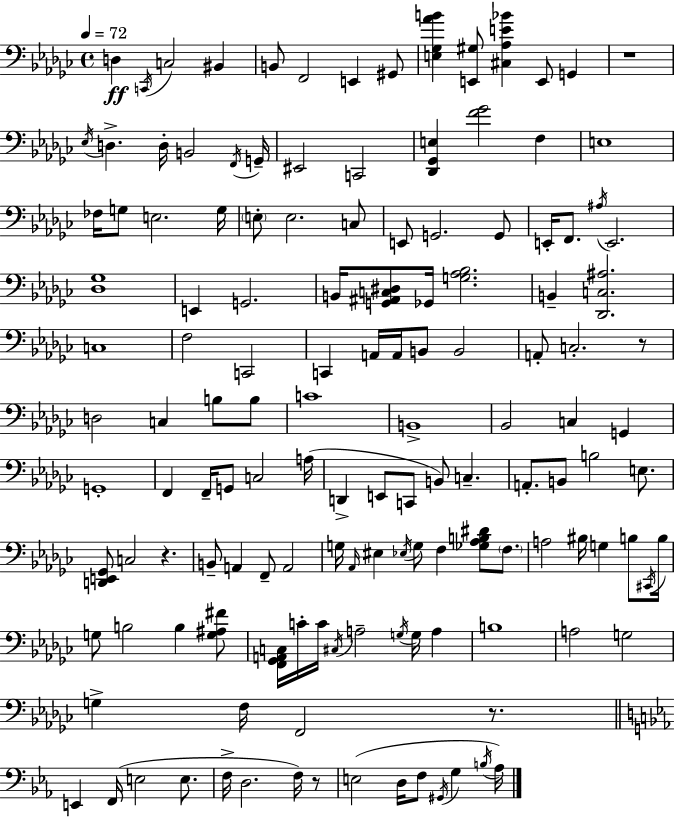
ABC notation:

X:1
T:
M:C
L:1/8
Q:1/4=72
K:Ebm clef=bass
!ff!=D,2 {/=C,,/2} =C,4 ^B,,2 | =B,, F,,4 =E,,2 ^G,, | [=E,G,A=B]2 [=E,,^G,] [^C,A,=E_B]2 =E,, =G,,2 | z8 |
{/E,/2} !accent!=D,3 .=D,/2 =B,,4 {/F,,/2} !tenuto!=G,,/2 | ^E,,4 =C,,4 | [D,,G,,=E,]2 [FG]4 F,2 | =E,8 |
_F,/2 =G, =E,6 =G,/2 | .=E, =E,6 =C, | =E,, =G,,6 =G,, | .=E,,/2 F,,3/2 {/^A,/2} =E,,6 |
[D,G,]8 | =E,,2 =G,,6 | =B,,/2 [=G,,^A,,=C,^D,] _G,,/2 [=G,_A,_B,]6 | !tenuto!=B,,2 [D,,=C,^A,]6 |
=C,8 | F,4 =C,,4 | =C,,2 =A,,/2 =A,,/2 =B,, =B,,4 | .=A,, .=C,6 z |
=D,4 =C,2 =B, =B, | =C8 | !accent!=B,,8 | B,,4 =C,2 =G,,2 |
.=G,,8 | F,,2 !tenuto!F,,/2 =G,, =C,4 (=A,/2 | !accent!=D,,2 =E,, =C,, =B,,) !tenuto!=C,3 | .=A,,3/2 =B,, =B,4 =E,3/2 |
[=D,,=E,,G,,] =C,4 z3 | !tenuto!=B,, =A,,2 !tenuto!F,, =A,,4 | =G,/2 {A,,/2} ^E,2 {/_E,/2} =G, F,2 [_G,A,=B,^D] F,3/2 | =A,4 ^B,/2 =G,2 =B, {/^C,,/2} =B,/2 |
=G, =B,4 =B,2 [=G,^A,^F] | [F,,G,,=A,,=C,]/2 .=C/2 =C/2 {/^C,/2} !tenuto!=A,4 {/=G,/2} =G,/2 =A,2 | =B,8 | =A,4 =G,4 |
!accent!=G,2 F,/2 F,,4 z3/2 ||
K:Cm clef=bass
=E,,2 (F,,/2 =E,4 =E,3/2 | !accent!F,/2 D,6 F,/2) z | (=E,4 D,/2 F, {/^G,,/2} =G,2 {/=B,/2} A,/2) |]